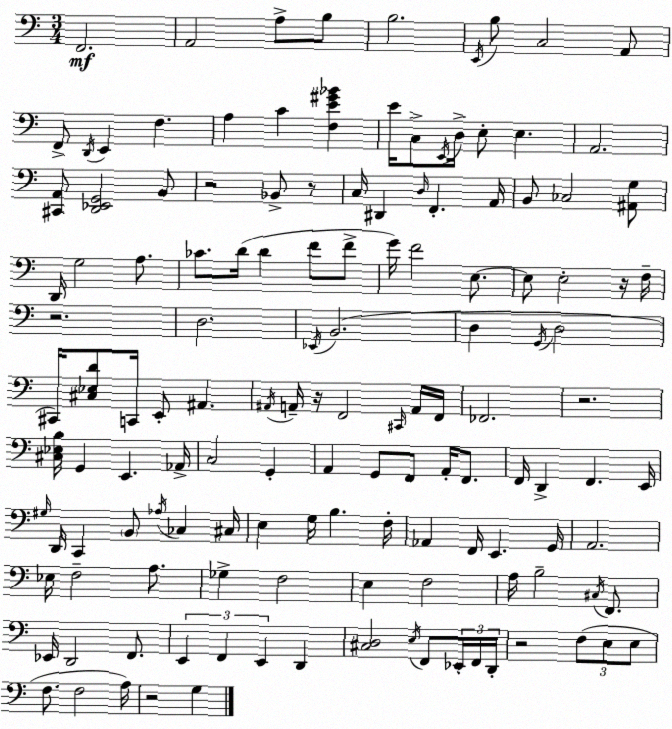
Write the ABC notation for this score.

X:1
T:
M:3/4
L:1/8
K:C clef=bass
!mf!F,,6 | A,,4 !accent!A, B, | B,6 | {/E,,/2} B, C,4 A,, |
!accent!F,, {/D,,/2} E,,2 F,3 | A,2 C2 [F,E^G_B]2 | E/2 !accent!C, {/E,,/2} !accent!D,/2 .E, E,3 | A,,6 |
[^C,,A,,] [D,,_E,,G,,]4 B,, | z4 !accent!_B,, z | C,/2 ^D,,2 {=D,/2} .F,,3 A,,/2 | B,, _C,4 [^A,,G,] |
D,,/2 G,4 A,3/2 | _C3/2 (D/2 D2 F !accent!F | G/2) F4 E,3/2- | E, .E,4 z/2 !tenuto!F,/2 |
z6 | D,6 | {/_E,,/2} (B,,6 | D,2 {/G,,/2} D,4 |
^C,,/2) [^C,_E,D] =C,,/2 .=E,, ^A,,3 | {/^A,,/2} !tenuto!=A,,/2 z/2 F,,4 {^C,,/2} =A,,/2 F,,/2 | _F,,6 | z6 |
[^C,_E,B,]/2 G,,2 =E,,3 !accent!_A,,/2 | C,4 .G,,2 | A,,2 G,, F,, .A,,/2 F,,3/2 | F,,/2 !accent!D,,2 F,,3 E,,/2 |
{^G,/2} D,,/2 C,,2 B,, {/_A,/2} _C,2 ^C,/2 | E,2 G,/2 B,3 .F,/2 | _A,,2 F,,/2 E,,3 G,,/2 | A,,6 |
_E,/2 !tenuto!F,4 A,3/2 | !accent!_G,2 F,4 | E,2 F,4 | A,/2 !tenuto!B,4 {/^C,/2} F,,3/2 |
_E,,/2 D,,4 F,,3/2 | (3E,,2 F,,2 E,,2 D,,2 | [^C,D,]4 {/E,/2} F,, (3._E,,/2 F,,/2 .D,,/2 | z4 (3(F, E, E, |
F,3/2 F,4 A,/2) | z4 G,2 |]